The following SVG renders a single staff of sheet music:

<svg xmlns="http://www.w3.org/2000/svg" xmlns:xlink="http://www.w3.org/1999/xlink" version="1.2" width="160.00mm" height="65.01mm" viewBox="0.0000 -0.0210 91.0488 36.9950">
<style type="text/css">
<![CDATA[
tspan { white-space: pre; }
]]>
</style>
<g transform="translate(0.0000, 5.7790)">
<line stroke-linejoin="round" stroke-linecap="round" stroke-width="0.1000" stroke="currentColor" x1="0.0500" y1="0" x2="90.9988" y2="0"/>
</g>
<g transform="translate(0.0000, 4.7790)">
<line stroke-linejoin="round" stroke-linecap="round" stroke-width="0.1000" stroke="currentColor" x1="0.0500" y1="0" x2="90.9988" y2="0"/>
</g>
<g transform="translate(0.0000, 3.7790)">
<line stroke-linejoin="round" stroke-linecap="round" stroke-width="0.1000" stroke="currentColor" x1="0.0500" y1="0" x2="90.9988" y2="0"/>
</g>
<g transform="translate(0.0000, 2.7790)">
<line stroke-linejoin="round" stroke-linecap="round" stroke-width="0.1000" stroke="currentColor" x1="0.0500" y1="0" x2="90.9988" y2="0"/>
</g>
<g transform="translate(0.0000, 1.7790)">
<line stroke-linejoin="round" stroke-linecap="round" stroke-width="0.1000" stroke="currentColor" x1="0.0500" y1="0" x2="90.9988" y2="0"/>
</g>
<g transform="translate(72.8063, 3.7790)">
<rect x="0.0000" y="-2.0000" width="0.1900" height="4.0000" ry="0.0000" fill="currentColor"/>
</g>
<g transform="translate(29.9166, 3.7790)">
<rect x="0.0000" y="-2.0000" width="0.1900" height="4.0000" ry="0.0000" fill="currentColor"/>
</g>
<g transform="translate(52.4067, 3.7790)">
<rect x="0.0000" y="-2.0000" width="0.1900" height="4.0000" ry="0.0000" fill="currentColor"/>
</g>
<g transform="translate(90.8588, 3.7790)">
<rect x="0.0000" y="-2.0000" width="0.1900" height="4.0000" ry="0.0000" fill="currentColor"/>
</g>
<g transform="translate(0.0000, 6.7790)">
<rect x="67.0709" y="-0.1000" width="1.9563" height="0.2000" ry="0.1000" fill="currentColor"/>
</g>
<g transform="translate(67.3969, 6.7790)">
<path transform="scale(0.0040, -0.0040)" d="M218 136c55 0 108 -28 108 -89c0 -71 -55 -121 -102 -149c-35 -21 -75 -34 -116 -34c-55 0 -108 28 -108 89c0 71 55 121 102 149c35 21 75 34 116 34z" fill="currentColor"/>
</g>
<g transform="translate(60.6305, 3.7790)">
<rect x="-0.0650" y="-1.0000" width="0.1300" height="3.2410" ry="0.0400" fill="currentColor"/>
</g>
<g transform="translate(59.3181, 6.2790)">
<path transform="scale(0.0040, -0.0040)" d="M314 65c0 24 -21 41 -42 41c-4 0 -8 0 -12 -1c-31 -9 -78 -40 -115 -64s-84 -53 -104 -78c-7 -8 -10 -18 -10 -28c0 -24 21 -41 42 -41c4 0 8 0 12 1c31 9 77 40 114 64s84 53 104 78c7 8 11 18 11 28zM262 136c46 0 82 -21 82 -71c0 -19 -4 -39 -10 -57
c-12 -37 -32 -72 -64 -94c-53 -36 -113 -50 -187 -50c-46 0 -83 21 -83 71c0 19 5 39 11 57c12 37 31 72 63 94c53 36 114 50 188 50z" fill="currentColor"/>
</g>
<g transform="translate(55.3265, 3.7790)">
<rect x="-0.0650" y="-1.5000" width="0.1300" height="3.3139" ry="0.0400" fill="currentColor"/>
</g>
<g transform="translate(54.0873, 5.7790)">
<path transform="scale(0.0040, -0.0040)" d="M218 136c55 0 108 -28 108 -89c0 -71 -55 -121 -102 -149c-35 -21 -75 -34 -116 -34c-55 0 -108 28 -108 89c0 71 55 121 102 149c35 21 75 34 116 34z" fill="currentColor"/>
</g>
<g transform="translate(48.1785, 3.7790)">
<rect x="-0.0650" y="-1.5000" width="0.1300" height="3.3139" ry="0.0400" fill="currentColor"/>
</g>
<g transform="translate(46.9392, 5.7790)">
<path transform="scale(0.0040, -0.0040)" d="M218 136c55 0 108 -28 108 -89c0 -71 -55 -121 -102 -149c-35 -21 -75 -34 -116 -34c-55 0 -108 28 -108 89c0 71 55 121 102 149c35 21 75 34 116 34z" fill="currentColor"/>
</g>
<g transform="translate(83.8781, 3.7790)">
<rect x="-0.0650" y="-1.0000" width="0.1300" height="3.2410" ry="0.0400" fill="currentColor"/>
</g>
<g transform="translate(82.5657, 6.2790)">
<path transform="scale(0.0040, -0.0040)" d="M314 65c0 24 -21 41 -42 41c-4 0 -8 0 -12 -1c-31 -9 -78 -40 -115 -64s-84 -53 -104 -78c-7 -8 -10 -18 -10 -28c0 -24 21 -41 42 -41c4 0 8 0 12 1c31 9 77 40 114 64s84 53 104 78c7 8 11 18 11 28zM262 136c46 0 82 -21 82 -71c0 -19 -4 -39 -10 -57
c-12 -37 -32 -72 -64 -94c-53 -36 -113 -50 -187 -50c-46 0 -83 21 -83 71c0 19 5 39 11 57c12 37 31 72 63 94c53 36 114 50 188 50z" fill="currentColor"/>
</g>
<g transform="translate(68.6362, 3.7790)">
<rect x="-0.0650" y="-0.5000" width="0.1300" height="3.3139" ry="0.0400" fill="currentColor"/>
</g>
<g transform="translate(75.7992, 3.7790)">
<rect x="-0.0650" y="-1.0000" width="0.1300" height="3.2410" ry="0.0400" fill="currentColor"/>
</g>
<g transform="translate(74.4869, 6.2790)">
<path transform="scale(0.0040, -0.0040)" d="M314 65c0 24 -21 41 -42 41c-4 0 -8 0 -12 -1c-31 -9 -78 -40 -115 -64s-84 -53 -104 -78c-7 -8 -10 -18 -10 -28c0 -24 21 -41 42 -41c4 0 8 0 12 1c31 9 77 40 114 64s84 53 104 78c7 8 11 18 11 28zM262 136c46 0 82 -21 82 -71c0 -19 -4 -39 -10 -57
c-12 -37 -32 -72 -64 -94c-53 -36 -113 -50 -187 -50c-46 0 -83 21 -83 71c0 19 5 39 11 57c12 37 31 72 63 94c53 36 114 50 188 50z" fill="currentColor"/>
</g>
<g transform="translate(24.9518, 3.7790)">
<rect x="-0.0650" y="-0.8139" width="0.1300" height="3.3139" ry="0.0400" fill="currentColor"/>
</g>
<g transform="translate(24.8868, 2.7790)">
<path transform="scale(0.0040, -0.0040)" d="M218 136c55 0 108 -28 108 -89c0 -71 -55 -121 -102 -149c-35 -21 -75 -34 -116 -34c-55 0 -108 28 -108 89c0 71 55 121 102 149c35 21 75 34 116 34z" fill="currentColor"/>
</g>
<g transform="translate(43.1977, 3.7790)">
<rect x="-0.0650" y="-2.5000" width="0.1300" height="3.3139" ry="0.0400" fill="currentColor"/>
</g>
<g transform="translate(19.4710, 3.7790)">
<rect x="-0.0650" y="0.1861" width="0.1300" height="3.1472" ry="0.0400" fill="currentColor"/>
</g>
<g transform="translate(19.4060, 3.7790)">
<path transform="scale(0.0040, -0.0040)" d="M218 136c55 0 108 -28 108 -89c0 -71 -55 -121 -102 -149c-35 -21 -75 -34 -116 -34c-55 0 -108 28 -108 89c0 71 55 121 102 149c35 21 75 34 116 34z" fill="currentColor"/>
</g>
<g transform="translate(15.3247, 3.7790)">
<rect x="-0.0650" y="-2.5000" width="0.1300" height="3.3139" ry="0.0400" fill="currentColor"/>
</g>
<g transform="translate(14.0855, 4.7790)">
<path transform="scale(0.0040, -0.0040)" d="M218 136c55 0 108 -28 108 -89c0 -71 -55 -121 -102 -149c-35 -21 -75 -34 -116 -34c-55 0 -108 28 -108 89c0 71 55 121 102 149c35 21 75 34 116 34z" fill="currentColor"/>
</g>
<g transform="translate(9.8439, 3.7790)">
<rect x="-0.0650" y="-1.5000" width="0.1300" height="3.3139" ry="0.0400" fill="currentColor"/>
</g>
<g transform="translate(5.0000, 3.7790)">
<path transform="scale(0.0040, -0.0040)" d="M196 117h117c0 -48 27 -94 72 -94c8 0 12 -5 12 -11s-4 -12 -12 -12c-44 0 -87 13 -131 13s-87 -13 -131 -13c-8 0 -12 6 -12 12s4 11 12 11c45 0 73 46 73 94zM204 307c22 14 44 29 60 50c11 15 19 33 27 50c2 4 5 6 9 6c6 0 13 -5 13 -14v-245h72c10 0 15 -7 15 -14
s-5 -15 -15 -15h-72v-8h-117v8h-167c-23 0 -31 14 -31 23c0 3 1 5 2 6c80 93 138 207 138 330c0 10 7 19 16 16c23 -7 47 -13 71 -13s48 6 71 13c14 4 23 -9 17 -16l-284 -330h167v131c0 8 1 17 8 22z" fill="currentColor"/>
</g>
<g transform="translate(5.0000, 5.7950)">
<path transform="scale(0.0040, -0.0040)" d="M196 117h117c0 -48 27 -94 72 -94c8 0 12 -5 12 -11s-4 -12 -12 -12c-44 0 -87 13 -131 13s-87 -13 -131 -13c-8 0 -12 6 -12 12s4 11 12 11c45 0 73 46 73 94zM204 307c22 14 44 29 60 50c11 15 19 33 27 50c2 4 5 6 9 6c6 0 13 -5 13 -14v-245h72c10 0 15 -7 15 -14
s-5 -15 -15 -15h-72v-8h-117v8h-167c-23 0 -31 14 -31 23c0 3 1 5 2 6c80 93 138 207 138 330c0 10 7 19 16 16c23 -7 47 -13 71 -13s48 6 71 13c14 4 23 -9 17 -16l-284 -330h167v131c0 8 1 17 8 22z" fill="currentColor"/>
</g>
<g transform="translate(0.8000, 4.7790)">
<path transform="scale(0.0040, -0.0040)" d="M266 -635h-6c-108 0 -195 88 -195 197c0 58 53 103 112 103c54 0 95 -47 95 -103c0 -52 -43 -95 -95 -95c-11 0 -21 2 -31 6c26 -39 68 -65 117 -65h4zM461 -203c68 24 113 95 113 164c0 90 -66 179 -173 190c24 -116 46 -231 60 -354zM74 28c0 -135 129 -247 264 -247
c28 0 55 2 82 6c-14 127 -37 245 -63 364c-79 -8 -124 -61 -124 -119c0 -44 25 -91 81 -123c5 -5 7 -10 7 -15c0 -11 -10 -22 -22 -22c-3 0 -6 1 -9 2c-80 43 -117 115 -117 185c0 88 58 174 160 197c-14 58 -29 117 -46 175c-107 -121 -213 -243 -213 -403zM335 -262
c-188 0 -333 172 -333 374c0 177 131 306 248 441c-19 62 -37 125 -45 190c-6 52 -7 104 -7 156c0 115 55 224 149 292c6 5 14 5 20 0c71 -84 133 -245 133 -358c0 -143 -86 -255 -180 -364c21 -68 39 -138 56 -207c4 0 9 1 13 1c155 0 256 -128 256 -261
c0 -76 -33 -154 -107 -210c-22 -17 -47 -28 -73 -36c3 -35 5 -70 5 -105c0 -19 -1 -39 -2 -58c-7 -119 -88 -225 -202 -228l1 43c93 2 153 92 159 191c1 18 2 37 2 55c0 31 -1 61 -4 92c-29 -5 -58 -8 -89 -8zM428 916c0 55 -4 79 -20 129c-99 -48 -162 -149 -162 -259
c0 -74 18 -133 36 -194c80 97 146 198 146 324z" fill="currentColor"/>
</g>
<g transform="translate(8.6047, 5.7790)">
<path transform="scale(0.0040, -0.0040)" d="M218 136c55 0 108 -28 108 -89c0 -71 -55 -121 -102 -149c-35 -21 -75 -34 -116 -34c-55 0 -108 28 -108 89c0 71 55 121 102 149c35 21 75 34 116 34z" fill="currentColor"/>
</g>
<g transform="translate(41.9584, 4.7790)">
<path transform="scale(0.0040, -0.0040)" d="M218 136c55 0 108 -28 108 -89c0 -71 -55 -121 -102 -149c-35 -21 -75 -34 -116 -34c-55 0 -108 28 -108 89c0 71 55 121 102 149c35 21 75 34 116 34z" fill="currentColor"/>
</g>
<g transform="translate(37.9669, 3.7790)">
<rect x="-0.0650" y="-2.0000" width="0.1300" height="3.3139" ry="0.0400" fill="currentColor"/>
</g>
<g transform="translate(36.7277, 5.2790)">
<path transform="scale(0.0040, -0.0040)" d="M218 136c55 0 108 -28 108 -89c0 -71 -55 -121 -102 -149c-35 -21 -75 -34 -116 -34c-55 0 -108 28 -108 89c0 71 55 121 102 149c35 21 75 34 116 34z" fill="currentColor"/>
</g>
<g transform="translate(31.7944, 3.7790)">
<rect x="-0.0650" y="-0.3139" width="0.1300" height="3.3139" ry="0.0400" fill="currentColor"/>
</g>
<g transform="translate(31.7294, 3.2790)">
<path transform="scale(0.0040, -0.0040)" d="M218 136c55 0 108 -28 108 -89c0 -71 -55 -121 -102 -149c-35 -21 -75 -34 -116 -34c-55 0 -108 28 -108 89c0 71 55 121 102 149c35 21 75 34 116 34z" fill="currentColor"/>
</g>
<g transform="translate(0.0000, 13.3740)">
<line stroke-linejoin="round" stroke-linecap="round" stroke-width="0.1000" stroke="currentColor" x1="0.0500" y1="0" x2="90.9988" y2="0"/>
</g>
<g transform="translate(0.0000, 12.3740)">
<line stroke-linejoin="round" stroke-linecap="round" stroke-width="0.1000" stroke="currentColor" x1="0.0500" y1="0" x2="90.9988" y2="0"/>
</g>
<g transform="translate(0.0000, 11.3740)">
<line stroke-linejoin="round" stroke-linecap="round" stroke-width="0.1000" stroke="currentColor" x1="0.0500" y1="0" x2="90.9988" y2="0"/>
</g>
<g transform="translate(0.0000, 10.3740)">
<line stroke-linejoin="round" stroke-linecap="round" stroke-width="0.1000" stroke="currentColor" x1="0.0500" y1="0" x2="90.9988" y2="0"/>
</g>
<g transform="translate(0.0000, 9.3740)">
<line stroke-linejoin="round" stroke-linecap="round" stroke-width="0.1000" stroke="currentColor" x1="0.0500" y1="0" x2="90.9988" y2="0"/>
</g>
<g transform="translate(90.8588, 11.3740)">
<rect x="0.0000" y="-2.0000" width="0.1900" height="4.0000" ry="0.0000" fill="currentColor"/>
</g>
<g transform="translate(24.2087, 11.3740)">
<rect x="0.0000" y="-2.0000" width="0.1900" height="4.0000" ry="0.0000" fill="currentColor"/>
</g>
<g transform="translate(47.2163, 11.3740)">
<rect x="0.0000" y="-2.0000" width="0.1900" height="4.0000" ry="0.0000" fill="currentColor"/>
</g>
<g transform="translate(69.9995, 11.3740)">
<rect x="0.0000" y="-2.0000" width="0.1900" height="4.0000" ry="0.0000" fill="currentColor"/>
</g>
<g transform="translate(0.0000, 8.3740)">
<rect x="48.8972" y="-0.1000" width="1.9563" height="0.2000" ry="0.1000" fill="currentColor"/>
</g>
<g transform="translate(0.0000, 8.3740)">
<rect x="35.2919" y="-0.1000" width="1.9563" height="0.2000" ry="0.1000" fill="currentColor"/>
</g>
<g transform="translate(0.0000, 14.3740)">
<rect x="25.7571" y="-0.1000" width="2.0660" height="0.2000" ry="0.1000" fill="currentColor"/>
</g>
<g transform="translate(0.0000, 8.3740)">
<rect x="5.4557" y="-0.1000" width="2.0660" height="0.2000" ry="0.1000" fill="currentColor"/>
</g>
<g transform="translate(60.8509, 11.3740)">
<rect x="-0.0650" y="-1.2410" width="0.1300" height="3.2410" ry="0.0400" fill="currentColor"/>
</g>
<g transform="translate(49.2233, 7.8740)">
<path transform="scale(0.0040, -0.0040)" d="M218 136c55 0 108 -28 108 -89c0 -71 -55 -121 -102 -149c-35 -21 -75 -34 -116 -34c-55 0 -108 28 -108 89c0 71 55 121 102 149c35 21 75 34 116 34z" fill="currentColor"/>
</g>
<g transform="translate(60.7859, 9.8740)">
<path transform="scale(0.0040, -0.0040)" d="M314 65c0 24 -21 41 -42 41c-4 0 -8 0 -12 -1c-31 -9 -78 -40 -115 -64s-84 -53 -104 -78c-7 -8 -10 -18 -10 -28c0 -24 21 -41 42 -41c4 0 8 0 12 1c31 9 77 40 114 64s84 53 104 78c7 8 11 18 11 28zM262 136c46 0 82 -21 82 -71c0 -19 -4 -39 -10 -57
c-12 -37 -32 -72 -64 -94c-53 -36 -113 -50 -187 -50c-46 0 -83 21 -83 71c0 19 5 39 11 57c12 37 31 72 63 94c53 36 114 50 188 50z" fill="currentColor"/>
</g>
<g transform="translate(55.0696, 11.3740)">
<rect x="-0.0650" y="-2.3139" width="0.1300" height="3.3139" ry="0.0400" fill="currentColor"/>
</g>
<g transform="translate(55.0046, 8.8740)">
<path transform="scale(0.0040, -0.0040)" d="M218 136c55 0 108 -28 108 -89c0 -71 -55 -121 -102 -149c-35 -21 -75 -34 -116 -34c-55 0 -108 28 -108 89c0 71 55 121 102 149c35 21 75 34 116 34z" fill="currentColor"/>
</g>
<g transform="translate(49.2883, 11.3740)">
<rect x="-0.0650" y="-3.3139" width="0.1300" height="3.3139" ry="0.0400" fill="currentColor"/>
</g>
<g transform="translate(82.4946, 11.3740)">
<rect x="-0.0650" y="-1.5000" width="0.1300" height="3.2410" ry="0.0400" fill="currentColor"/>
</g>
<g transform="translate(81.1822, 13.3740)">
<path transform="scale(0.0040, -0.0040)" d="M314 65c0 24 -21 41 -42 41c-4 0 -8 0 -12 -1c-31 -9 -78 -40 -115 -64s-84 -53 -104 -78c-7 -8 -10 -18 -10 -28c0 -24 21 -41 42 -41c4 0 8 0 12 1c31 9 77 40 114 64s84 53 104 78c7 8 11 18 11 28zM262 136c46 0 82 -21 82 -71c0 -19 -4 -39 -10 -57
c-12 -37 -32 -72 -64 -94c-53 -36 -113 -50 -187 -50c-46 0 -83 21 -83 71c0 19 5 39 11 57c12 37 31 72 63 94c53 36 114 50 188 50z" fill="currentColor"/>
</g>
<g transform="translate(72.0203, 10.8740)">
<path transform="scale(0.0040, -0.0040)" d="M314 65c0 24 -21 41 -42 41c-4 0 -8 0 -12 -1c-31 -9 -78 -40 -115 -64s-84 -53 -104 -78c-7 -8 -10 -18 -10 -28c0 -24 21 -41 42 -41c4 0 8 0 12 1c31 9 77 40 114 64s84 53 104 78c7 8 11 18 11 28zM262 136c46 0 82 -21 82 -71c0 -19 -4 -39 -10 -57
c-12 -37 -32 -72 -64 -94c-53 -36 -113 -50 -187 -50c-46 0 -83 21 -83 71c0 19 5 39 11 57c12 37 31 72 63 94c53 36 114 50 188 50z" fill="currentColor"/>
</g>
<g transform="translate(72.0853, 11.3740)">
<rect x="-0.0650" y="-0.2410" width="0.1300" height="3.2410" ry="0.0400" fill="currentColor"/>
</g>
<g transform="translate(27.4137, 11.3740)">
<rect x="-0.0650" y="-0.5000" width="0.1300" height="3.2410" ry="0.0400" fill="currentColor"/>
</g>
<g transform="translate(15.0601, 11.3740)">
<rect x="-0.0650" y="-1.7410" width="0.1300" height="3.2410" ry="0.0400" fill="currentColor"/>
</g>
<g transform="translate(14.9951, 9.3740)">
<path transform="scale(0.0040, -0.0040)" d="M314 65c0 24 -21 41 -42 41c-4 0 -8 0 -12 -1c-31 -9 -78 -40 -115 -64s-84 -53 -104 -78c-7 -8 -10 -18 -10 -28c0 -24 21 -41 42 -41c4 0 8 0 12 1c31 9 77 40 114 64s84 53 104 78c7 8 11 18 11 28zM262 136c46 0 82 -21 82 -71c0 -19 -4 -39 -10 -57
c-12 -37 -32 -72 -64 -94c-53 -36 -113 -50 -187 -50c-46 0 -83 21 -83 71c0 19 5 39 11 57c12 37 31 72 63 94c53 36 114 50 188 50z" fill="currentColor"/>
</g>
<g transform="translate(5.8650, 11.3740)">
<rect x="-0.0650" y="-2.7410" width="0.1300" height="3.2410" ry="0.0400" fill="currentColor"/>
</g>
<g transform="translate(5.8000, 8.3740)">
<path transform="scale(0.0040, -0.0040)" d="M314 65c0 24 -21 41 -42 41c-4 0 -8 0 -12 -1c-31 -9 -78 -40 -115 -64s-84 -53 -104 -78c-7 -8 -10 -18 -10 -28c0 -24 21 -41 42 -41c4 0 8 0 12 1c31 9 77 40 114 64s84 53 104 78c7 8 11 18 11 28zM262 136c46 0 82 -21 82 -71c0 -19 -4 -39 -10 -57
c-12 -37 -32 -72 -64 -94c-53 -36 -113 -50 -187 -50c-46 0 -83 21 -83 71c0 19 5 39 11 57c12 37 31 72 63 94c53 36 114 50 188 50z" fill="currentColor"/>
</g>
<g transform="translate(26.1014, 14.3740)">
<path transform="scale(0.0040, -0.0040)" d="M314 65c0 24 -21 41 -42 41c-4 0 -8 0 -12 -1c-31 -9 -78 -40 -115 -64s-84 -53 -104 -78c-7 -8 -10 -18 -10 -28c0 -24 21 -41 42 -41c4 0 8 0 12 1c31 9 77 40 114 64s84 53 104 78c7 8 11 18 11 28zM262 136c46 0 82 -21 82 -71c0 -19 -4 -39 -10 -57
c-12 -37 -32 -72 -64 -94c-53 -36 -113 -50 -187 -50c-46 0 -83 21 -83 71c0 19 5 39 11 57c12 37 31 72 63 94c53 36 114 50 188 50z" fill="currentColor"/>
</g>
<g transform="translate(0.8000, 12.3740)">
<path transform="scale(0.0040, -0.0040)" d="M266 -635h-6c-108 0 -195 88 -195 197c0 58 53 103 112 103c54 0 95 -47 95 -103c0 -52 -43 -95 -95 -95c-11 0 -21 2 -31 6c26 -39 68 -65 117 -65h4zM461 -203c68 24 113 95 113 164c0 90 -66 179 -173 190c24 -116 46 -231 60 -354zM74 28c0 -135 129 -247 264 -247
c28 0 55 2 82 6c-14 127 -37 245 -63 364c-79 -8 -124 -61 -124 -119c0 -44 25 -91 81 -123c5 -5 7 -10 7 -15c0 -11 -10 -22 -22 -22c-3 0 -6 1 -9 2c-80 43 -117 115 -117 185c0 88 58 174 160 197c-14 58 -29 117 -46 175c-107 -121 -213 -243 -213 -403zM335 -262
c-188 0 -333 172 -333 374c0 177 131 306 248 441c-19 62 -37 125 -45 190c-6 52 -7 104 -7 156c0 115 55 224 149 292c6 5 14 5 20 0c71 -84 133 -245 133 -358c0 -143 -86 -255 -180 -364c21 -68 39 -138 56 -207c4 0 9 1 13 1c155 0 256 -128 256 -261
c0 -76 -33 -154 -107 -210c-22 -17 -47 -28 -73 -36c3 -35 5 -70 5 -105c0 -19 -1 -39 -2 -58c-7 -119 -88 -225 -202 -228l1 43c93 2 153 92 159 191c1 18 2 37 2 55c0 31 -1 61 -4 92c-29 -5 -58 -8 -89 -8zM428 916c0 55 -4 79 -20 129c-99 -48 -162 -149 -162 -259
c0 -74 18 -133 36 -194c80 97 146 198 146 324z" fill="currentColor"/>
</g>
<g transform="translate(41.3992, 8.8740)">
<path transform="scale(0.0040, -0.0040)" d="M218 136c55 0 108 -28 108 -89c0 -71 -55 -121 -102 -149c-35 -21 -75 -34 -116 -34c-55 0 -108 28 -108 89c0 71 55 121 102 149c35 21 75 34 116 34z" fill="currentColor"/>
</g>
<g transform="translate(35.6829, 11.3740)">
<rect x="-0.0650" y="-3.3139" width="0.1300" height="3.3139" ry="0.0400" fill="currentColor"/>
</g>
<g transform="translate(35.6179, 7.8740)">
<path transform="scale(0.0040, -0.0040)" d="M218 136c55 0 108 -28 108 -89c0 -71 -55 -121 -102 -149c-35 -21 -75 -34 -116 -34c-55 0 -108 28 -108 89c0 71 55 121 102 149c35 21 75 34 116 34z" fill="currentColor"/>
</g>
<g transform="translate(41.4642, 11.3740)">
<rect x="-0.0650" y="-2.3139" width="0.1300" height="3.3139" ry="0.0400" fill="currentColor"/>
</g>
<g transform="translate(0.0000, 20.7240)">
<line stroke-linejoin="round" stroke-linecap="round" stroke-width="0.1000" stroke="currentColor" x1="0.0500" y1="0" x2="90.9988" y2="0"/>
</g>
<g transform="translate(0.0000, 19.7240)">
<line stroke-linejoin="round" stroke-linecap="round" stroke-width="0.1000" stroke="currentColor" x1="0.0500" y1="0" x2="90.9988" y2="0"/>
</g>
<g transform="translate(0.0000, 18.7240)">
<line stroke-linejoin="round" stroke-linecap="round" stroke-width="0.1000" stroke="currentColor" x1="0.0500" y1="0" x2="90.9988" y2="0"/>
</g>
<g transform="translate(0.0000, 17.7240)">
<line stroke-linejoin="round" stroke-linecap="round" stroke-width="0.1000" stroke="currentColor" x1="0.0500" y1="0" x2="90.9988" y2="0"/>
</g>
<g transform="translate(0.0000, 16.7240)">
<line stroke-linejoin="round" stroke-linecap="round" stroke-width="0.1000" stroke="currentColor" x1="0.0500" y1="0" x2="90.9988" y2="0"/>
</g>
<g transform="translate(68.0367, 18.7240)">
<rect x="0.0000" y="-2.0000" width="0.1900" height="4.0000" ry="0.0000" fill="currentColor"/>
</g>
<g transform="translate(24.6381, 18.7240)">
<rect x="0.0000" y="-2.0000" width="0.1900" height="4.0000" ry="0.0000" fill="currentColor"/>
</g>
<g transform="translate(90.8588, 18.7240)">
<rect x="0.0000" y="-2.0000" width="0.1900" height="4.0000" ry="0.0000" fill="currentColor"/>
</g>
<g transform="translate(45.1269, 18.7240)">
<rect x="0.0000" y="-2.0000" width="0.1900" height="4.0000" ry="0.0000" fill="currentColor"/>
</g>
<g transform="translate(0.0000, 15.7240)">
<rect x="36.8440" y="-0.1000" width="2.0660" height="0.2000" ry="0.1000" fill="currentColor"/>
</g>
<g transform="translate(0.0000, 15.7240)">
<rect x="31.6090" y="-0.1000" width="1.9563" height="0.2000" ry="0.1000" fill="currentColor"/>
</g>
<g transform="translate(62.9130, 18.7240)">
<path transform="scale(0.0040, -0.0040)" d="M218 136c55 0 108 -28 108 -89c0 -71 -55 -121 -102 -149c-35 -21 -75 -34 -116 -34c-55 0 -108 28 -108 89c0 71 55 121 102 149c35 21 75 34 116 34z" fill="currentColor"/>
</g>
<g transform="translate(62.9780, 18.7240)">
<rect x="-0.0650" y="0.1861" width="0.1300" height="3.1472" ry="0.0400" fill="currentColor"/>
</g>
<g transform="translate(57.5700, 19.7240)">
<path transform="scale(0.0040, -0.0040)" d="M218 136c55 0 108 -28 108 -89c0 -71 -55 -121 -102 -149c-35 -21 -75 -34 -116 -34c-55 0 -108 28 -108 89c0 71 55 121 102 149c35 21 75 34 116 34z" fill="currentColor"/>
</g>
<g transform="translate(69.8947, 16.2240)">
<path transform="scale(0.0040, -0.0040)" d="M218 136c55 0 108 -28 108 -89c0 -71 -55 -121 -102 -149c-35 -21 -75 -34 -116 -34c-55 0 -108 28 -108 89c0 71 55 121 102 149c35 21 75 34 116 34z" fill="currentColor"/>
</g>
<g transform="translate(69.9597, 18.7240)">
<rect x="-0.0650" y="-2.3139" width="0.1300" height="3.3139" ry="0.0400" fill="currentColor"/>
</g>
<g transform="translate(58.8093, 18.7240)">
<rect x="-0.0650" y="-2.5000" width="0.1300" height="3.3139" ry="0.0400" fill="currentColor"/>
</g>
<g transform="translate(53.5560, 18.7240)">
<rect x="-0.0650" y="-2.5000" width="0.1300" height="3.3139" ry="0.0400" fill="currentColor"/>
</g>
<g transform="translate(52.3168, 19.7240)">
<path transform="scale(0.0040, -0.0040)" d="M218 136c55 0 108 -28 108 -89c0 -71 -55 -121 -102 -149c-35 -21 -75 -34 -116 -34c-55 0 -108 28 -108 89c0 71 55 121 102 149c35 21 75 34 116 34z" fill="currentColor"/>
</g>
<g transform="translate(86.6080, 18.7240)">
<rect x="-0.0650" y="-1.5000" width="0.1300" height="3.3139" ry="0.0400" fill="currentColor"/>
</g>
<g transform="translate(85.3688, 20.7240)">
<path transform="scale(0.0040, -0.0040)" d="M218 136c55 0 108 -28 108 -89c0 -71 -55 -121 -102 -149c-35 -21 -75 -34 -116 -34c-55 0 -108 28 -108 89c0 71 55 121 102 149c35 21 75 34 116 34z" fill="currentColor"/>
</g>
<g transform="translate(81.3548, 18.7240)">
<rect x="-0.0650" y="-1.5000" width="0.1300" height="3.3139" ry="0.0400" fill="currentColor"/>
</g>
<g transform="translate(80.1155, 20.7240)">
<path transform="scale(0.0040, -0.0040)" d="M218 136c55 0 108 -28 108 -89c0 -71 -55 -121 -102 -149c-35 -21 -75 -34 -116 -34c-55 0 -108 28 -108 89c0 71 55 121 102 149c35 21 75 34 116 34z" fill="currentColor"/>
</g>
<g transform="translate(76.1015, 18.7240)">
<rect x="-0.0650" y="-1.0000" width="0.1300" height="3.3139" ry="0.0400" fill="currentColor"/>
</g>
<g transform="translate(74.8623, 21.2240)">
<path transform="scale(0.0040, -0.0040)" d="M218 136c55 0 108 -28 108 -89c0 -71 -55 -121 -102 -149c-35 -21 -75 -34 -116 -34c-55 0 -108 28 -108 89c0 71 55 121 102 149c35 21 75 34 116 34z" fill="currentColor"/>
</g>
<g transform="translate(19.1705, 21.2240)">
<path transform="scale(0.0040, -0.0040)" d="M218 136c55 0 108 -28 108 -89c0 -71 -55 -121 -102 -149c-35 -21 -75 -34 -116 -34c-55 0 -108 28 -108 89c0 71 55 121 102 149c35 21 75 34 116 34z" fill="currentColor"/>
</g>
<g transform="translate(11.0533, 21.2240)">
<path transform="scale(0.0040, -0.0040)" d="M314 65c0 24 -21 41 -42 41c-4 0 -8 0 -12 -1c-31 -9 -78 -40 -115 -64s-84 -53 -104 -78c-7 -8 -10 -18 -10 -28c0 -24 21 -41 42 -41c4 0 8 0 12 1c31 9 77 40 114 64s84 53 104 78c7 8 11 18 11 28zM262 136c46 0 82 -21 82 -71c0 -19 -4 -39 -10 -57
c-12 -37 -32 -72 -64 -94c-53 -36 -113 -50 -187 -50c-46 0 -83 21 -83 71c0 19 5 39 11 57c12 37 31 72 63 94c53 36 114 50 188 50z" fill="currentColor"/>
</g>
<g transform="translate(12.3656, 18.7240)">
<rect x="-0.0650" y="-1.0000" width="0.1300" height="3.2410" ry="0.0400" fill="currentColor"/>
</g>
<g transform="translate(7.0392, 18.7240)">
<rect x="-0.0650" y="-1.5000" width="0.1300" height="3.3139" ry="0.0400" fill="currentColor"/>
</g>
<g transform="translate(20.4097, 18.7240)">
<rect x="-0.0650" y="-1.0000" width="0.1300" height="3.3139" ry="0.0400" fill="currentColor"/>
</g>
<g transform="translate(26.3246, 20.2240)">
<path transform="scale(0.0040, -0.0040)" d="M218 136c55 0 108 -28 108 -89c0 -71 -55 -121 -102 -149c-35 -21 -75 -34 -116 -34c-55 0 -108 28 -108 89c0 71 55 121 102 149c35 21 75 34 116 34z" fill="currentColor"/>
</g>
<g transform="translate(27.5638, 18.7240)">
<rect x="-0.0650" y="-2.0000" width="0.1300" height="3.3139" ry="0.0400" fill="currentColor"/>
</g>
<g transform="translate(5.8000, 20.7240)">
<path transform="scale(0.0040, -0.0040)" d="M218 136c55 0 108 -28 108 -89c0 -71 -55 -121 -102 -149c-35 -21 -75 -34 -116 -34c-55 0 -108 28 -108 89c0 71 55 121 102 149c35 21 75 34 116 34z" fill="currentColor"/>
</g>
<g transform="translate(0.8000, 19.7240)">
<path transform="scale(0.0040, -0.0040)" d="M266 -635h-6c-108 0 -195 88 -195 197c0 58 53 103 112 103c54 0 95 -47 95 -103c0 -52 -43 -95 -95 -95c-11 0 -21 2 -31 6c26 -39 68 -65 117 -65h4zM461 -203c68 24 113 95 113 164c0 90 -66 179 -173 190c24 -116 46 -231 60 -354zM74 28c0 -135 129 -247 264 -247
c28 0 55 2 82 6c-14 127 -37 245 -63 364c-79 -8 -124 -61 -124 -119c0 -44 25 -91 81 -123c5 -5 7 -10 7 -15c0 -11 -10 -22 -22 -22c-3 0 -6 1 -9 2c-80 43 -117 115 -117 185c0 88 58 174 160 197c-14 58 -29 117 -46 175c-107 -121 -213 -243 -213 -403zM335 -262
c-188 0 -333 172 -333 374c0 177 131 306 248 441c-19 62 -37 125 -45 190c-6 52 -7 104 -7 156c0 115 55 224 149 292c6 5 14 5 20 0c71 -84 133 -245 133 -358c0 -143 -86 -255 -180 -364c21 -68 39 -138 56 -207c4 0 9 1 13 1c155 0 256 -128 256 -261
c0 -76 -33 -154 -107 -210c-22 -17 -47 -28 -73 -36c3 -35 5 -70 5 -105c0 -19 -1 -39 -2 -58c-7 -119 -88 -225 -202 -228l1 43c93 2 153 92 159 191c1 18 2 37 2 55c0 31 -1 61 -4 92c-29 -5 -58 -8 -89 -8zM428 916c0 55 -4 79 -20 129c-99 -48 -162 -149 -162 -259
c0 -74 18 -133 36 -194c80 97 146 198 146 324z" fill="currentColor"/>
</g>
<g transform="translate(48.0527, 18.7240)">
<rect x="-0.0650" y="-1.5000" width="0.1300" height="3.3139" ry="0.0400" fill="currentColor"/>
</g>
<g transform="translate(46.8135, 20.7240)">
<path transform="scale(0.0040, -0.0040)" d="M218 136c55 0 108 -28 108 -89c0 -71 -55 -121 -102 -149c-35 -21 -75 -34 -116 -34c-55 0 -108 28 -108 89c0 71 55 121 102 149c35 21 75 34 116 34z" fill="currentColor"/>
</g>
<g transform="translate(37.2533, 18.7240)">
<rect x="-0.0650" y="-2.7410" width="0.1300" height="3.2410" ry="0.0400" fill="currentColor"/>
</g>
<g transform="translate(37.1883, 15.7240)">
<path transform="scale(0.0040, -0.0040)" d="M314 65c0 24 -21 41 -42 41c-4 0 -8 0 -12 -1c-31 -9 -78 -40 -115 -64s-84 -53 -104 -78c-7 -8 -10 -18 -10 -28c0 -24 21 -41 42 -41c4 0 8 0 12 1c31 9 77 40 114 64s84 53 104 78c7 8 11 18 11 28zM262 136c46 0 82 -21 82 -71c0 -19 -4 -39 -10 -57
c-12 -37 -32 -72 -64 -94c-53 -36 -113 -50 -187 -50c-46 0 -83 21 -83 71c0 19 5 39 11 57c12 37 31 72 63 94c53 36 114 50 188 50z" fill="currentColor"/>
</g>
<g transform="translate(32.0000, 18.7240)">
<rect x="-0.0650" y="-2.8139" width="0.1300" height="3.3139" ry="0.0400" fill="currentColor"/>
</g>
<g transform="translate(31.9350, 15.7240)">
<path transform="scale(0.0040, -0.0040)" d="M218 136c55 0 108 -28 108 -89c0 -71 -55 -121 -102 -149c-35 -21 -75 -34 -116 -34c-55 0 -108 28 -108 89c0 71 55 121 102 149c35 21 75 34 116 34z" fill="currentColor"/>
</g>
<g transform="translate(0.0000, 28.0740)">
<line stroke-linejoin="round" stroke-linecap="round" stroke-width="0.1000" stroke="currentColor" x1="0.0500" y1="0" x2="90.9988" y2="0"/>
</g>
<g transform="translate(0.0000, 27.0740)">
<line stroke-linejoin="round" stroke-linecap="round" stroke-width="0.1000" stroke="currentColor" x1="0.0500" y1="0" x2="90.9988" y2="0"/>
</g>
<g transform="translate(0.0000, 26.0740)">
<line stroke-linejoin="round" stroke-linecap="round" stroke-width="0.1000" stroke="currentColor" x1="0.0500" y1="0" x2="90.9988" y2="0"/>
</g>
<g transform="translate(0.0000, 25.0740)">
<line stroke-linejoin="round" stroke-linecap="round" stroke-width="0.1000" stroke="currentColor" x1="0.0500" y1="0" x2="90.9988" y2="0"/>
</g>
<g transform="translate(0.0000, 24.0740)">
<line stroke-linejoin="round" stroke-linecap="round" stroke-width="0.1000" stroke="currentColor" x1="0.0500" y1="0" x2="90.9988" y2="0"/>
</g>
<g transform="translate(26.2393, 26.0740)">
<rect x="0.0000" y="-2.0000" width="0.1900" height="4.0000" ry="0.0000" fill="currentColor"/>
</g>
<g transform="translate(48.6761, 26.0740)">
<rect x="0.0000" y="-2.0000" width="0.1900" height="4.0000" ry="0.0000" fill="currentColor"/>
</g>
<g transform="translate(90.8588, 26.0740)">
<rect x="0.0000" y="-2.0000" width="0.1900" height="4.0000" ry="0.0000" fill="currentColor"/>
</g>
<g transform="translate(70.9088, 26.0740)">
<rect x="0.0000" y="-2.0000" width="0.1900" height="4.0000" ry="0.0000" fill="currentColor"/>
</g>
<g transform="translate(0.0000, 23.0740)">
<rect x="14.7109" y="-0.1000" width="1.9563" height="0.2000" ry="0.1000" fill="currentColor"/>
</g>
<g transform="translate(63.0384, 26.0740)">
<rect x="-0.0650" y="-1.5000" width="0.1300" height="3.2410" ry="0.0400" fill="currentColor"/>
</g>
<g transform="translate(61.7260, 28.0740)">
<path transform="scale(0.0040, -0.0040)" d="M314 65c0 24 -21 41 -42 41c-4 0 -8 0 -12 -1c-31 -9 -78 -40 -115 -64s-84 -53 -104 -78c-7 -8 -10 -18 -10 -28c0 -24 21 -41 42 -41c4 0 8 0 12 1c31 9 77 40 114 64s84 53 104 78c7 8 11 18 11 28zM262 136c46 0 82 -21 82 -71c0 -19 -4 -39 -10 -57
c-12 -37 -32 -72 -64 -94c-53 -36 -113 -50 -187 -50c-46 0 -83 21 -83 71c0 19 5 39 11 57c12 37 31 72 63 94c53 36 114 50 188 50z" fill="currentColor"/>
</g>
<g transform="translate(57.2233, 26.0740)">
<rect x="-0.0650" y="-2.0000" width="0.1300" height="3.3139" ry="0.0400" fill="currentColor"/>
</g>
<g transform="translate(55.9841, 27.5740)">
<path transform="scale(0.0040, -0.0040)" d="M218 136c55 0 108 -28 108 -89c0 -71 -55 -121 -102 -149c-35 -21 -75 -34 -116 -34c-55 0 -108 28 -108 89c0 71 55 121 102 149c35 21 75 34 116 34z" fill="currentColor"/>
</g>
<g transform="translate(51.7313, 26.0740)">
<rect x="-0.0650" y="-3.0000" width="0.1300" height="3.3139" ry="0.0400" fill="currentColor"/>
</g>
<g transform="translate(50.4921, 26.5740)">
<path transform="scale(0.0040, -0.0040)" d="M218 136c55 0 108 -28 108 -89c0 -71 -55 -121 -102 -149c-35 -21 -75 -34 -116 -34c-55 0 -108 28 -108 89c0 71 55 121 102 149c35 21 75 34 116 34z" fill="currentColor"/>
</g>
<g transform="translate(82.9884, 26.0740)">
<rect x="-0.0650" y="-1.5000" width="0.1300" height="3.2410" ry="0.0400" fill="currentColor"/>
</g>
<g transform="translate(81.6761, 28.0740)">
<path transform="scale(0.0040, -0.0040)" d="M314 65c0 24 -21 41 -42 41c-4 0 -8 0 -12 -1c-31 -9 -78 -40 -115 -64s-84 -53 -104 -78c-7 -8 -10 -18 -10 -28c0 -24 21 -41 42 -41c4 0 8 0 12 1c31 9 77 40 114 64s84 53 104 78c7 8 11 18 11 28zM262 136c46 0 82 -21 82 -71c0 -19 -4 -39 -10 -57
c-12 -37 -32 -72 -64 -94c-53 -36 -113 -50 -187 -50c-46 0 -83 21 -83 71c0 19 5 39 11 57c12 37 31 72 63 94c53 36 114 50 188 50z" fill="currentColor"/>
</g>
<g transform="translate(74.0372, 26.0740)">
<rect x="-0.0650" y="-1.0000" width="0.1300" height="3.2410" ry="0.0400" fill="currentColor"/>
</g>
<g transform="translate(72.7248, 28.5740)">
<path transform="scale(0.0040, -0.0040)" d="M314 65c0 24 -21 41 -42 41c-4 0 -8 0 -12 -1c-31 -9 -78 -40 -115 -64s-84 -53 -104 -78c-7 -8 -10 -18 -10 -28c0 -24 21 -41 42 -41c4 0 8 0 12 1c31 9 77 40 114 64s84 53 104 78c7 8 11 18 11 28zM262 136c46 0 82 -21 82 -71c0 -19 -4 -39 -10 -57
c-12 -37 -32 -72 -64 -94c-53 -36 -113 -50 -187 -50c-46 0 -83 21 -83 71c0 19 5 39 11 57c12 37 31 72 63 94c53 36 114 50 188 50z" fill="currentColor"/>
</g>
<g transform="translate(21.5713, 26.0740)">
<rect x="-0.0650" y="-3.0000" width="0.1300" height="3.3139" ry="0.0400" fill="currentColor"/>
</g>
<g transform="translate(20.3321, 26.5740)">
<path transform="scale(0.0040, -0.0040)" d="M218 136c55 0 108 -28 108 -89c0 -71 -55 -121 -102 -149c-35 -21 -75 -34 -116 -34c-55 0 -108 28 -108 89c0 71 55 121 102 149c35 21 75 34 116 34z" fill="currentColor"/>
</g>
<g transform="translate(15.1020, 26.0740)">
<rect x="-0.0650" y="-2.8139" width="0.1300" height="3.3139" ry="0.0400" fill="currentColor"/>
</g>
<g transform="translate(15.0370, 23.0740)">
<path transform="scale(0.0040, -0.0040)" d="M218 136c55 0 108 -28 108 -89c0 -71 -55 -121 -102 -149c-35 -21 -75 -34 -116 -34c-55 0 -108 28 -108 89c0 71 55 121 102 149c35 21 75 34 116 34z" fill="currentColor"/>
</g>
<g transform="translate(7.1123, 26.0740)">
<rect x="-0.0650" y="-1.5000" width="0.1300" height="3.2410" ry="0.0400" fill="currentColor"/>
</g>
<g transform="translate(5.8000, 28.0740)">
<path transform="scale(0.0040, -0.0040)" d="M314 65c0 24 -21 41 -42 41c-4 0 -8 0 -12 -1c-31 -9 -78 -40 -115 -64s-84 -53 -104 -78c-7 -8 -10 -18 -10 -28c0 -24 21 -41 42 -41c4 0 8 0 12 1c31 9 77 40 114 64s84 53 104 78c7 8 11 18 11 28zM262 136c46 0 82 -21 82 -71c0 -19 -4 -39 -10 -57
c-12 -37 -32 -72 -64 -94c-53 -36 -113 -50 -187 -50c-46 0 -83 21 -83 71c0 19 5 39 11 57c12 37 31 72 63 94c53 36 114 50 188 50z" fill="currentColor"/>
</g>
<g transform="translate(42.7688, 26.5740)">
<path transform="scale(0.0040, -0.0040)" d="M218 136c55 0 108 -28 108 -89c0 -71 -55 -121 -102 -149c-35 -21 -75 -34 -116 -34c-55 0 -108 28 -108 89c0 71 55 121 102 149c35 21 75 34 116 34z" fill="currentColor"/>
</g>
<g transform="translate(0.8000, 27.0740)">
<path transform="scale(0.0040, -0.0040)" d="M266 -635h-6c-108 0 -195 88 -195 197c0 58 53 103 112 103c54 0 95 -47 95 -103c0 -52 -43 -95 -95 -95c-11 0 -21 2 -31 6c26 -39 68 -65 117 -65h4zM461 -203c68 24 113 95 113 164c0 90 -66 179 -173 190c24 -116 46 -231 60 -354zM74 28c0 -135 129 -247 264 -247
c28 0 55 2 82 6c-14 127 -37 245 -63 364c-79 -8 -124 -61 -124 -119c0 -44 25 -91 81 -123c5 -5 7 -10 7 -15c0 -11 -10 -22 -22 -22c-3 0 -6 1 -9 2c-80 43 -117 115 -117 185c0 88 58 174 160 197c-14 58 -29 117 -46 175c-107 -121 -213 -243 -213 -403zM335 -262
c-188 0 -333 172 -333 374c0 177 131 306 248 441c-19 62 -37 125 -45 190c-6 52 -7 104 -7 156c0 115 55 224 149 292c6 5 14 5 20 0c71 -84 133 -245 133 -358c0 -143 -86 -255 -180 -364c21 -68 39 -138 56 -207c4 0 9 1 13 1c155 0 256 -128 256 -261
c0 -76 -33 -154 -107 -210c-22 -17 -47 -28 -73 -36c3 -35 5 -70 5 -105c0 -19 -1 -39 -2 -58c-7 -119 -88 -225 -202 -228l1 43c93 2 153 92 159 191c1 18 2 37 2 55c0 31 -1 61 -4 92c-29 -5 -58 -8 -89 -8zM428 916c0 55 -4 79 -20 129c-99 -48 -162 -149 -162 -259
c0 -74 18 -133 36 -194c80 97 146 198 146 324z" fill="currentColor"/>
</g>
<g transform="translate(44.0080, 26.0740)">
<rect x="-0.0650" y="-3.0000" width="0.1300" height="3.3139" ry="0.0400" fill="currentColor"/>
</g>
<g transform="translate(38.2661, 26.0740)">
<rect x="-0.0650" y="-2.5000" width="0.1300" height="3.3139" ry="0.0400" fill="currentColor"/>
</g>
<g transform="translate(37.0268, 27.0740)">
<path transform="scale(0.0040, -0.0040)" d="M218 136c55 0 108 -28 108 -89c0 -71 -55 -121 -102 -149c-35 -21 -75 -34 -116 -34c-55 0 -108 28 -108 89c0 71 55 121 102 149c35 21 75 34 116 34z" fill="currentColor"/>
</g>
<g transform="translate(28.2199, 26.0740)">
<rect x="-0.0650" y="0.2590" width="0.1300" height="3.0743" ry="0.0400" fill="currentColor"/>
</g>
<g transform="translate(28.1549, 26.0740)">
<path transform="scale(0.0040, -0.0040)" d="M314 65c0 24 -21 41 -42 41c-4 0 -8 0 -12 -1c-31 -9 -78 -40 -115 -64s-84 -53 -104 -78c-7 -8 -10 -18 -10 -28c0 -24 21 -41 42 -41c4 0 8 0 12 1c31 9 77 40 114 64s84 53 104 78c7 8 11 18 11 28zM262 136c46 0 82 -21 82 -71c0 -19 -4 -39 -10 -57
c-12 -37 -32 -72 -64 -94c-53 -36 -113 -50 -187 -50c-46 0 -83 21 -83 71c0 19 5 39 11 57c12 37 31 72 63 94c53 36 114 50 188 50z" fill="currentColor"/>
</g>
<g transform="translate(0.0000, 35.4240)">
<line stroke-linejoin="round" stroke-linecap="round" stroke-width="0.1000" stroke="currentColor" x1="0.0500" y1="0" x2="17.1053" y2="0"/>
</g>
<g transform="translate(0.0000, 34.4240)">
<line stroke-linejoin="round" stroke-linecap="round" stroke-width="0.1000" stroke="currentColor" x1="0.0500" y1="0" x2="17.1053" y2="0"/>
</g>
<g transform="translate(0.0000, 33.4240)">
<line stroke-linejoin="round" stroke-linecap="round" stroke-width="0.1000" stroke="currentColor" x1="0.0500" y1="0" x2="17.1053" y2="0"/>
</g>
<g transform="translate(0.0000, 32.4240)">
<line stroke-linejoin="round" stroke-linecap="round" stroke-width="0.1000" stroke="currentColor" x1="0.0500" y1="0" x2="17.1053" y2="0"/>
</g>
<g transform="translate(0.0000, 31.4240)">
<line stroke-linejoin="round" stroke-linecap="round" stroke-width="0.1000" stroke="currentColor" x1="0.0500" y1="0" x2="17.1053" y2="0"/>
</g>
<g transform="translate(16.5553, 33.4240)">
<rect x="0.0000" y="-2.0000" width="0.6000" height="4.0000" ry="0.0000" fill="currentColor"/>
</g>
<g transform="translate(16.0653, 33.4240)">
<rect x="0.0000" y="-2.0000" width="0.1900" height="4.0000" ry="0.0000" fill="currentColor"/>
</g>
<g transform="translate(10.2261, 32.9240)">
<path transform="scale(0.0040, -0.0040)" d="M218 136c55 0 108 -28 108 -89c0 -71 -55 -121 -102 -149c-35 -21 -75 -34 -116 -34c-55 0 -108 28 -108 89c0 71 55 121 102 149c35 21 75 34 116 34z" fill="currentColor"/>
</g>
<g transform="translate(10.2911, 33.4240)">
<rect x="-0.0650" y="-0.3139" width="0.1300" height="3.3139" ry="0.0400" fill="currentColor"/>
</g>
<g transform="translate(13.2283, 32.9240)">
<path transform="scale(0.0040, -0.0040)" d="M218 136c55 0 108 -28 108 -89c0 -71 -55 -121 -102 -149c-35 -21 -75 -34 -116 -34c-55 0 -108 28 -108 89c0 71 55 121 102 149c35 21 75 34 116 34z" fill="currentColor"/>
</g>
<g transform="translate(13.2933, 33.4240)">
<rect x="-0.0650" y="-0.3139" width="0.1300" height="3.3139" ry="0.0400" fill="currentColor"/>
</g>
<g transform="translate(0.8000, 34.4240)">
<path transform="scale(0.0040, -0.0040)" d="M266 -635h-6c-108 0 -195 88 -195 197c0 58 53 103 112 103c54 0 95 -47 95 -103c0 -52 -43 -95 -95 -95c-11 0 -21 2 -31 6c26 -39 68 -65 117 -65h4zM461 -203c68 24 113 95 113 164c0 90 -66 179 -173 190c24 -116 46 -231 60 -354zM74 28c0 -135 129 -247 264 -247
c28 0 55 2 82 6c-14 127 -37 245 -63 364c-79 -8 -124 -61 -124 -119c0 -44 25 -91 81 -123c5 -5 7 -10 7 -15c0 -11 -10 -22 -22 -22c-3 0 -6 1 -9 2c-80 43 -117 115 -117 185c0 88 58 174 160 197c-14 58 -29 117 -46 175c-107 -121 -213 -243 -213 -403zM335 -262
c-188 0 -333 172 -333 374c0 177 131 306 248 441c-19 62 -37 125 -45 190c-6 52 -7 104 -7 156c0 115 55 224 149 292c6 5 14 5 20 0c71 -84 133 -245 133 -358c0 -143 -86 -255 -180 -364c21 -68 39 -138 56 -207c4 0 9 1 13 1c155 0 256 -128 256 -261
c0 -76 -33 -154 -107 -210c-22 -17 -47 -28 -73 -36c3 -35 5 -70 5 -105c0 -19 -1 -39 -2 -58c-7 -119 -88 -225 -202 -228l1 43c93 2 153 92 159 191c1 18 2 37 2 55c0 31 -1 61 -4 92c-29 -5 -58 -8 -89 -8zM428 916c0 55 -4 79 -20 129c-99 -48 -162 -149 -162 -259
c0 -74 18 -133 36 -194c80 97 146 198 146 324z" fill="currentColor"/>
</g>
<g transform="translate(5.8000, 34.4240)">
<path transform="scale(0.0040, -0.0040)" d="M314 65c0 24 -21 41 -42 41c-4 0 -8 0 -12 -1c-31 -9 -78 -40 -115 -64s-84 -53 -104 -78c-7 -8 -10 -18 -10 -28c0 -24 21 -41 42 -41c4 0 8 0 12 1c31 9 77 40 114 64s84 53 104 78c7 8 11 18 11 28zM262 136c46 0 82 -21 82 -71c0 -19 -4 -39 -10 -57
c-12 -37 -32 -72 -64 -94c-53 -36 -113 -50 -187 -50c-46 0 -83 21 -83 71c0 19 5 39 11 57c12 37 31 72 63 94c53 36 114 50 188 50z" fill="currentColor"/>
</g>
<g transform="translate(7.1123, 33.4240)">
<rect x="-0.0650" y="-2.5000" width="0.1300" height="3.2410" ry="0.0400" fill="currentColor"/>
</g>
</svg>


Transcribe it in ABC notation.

X:1
T:
M:4/4
L:1/8
K:C
E2 G2 B2 d2 | c2 F2 G2 E2 | E2 D4 C2 | D4 D4 |
a4 f4 | C4 b2 g2 | b2 g2 e4 | c4 E4 |
E2 D4 D2 | F2 a2 a4 | E2 G2 G2 B2 | g2 D2 E2 E2 |
E4 a2 A2 | B4 G2 A2 | A2 F2 E4 | D4 E4 |
G4 c2 c2 |]